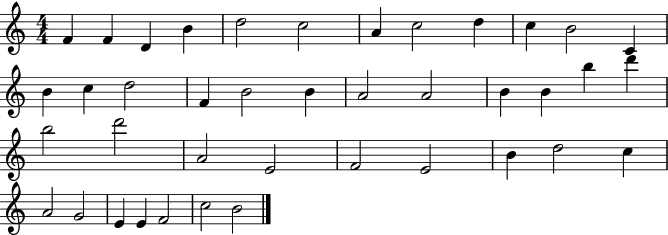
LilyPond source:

{
  \clef treble
  \numericTimeSignature
  \time 4/4
  \key c \major
  f'4 f'4 d'4 b'4 | d''2 c''2 | a'4 c''2 d''4 | c''4 b'2 c'4 | \break b'4 c''4 d''2 | f'4 b'2 b'4 | a'2 a'2 | b'4 b'4 b''4 d'''4 | \break b''2 d'''2 | a'2 e'2 | f'2 e'2 | b'4 d''2 c''4 | \break a'2 g'2 | e'4 e'4 f'2 | c''2 b'2 | \bar "|."
}